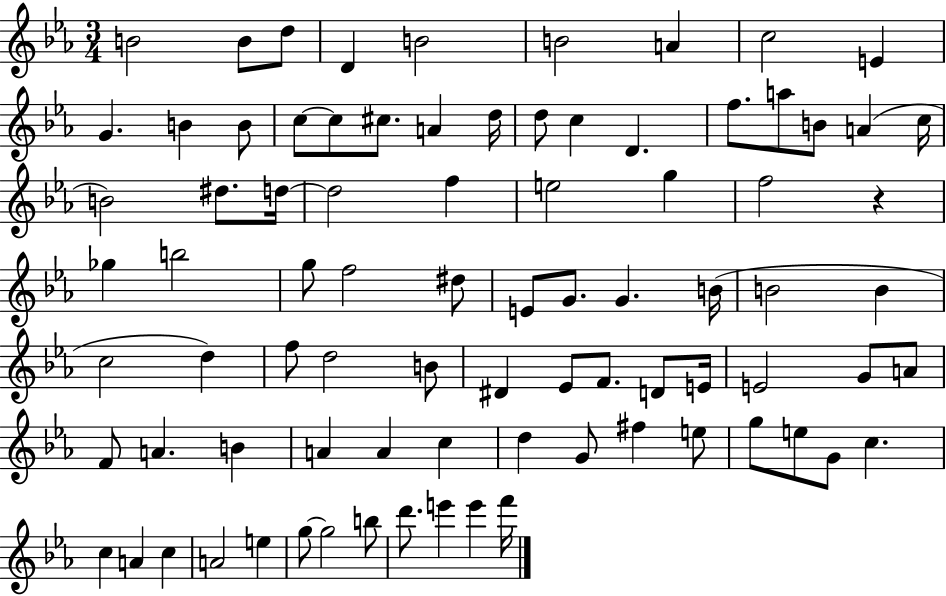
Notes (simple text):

B4/h B4/e D5/e D4/q B4/h B4/h A4/q C5/h E4/q G4/q. B4/q B4/e C5/e C5/e C#5/e. A4/q D5/s D5/e C5/q D4/q. F5/e. A5/e B4/e A4/q C5/s B4/h D#5/e. D5/s D5/h F5/q E5/h G5/q F5/h R/q Gb5/q B5/h G5/e F5/h D#5/e E4/e G4/e. G4/q. B4/s B4/h B4/q C5/h D5/q F5/e D5/h B4/e D#4/q Eb4/e F4/e. D4/e E4/s E4/h G4/e A4/e F4/e A4/q. B4/q A4/q A4/q C5/q D5/q G4/e F#5/q E5/e G5/e E5/e G4/e C5/q. C5/q A4/q C5/q A4/h E5/q G5/e G5/h B5/e D6/e. E6/q E6/q F6/s